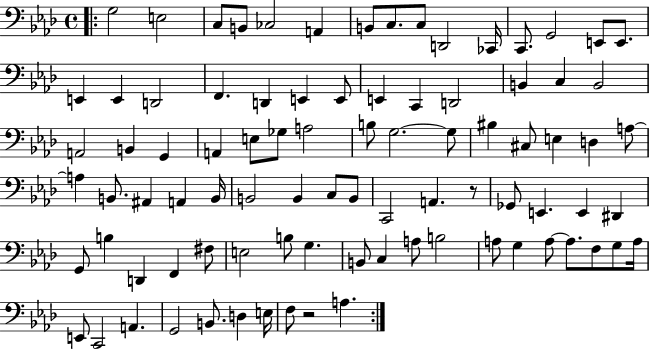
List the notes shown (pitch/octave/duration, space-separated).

G3/h E3/h C3/e B2/e Cb3/h A2/q B2/e C3/e. C3/e D2/h Cb2/s C2/e. G2/h E2/e E2/e. E2/q E2/q D2/h F2/q. D2/q E2/q E2/e E2/q C2/q D2/h B2/q C3/q B2/h A2/h B2/q G2/q A2/q E3/e Gb3/e A3/h B3/e G3/h. G3/e B#3/q C#3/e E3/q D3/q A3/e A3/q B2/e. A#2/q A2/q B2/s B2/h B2/q C3/e B2/e C2/h A2/q. R/e Gb2/e E2/q. E2/q D#2/q G2/e B3/q D2/q F2/q F#3/e E3/h B3/e G3/q. B2/e C3/q A3/e B3/h A3/e G3/q A3/e A3/e. F3/e G3/e A3/s E2/e C2/h A2/q. G2/h B2/e. D3/q E3/s F3/e R/h A3/q.